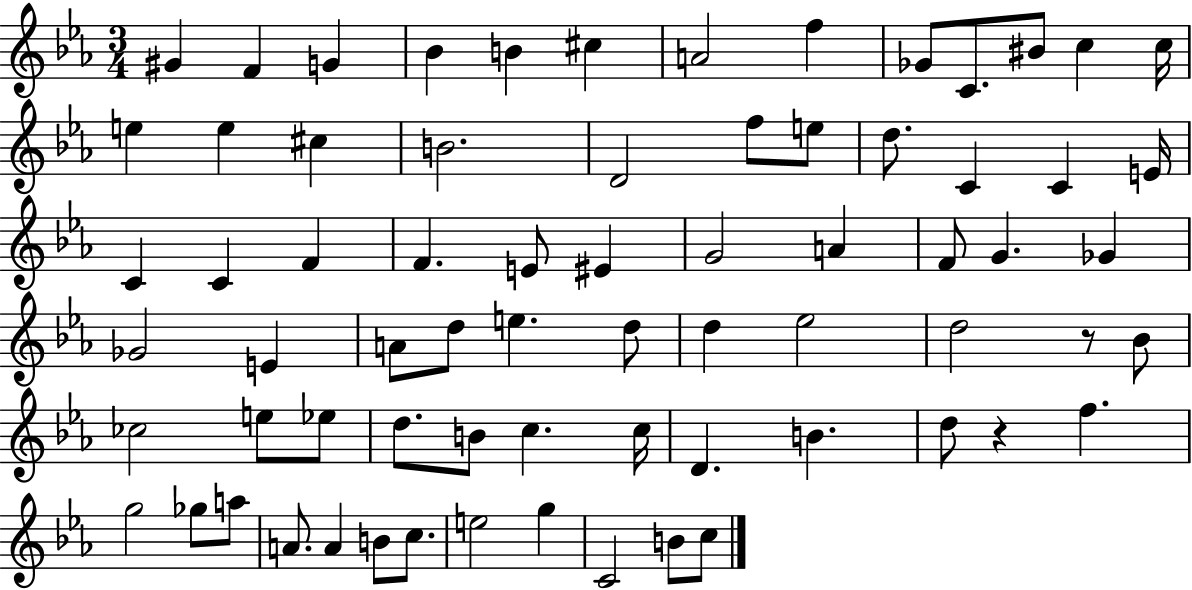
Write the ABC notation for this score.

X:1
T:
M:3/4
L:1/8
K:Eb
^G2 F2 =G2 | B2 =B2 ^c2 | =A4 f2 | _G C3/2 ^B c2 c/2 |
=e2 =e2 ^c2 | =B6 | D4 f =e | d3/2 C2 C2 =E/2 |
C2 C2 F2 | F3 =E ^E2 | G4 =A2 | F G3 _G2 |
_G4 =E2 | =A d =e3 d | d2 e4 | d4 z B |
_c4 =e _e | d3/2 =B c3 c/2 | D3 =B3 | d z2 f3 |
g4 _g =a | =A3/2 =A2 =B c3/2 | =e4 g2 | C4 =B c |]